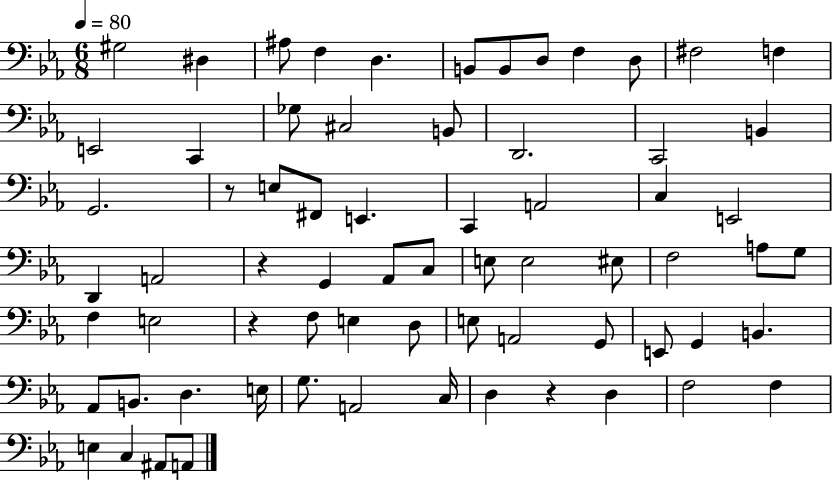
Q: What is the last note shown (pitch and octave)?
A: A2